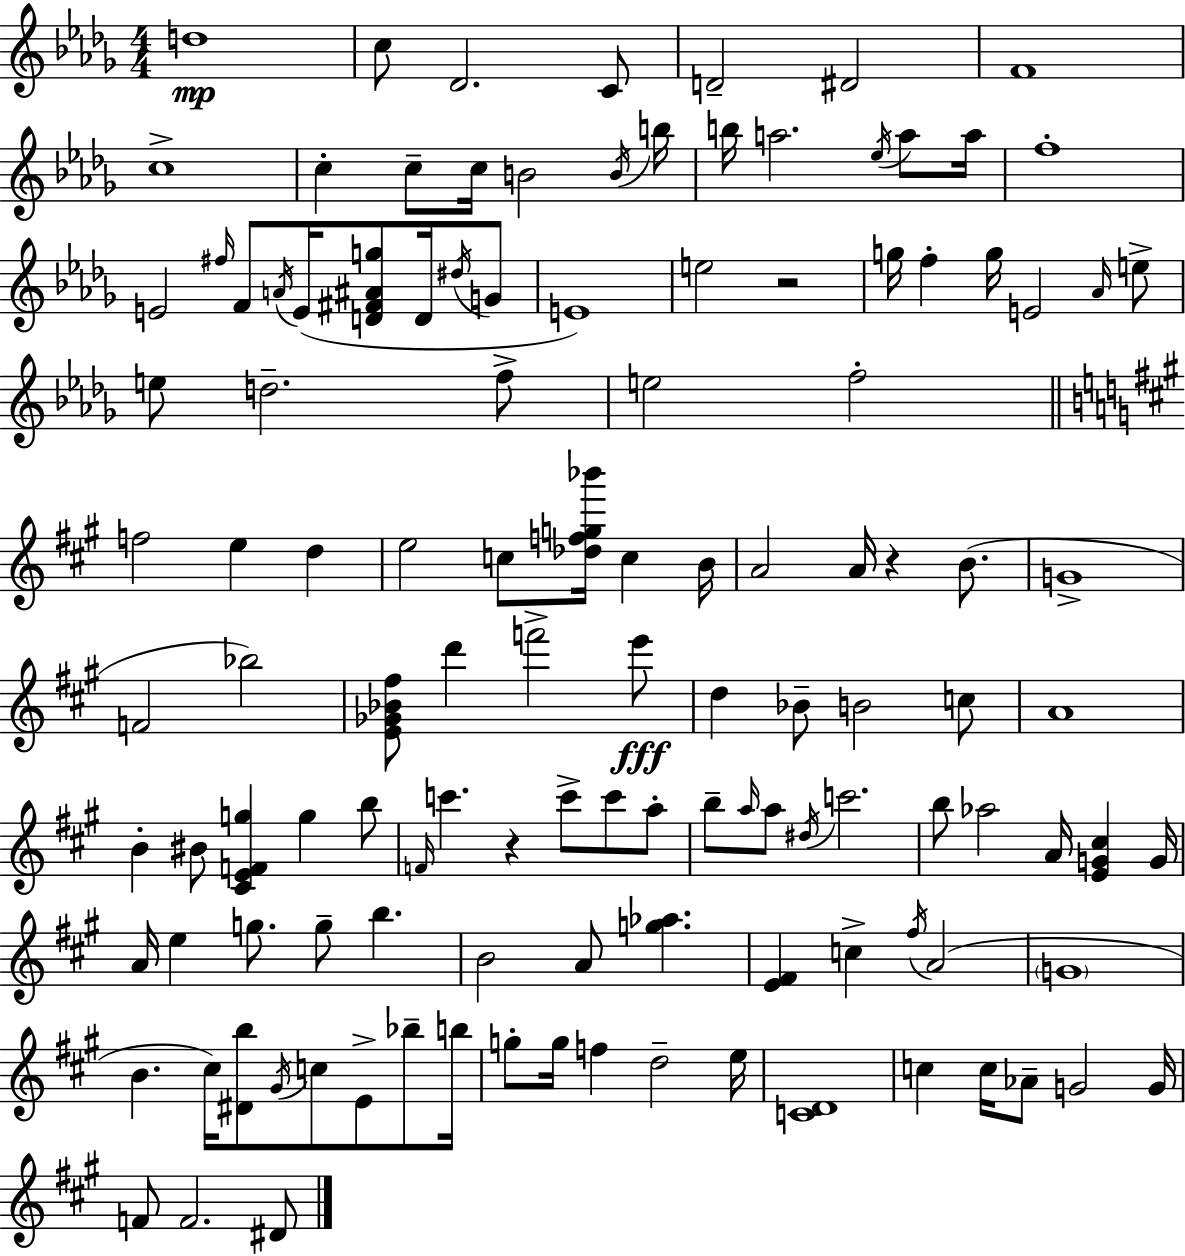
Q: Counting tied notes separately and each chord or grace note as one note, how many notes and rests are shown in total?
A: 123